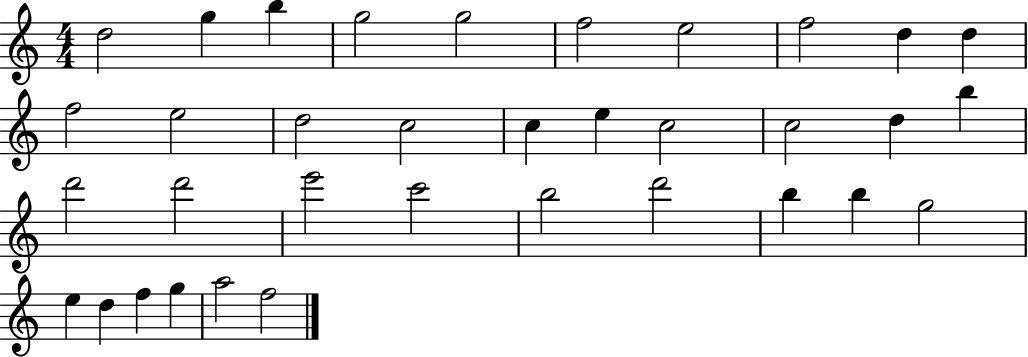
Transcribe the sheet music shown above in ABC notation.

X:1
T:
M:4/4
L:1/8
K:C
d4 g2 b2 | g4 g4 | f4 e4 | f4 d2 d2 |
f4 e4 | d4 c4 | c2 e2 c4 | c4 d2 b2 |
d'4 d'4 | e'4 c'4 | b4 d'4 | b2 b2 g4 |
e2 d2 f2 g2 | a4 f4 |]